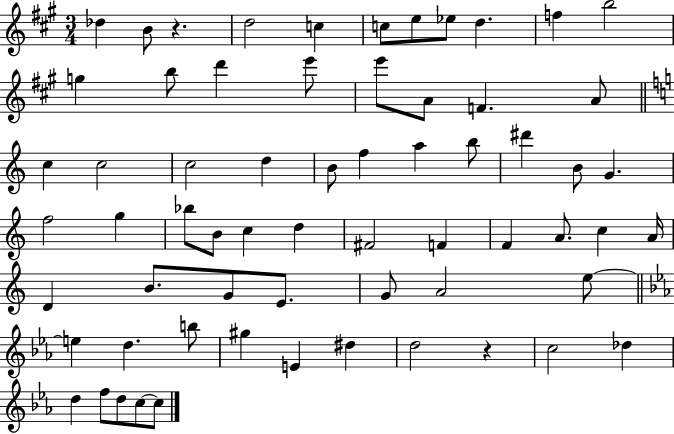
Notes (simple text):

Db5/q B4/e R/q. D5/h C5/q C5/e E5/e Eb5/e D5/q. F5/q B5/h G5/q B5/e D6/q E6/e E6/e A4/e F4/q. A4/e C5/q C5/h C5/h D5/q B4/e F5/q A5/q B5/e D#6/q B4/e G4/q. F5/h G5/q Bb5/e B4/e C5/q D5/q F#4/h F4/q F4/q A4/e. C5/q A4/s D4/q B4/e. G4/e E4/e. G4/e A4/h E5/e E5/q D5/q. B5/e G#5/q E4/q D#5/q D5/h R/q C5/h Db5/q D5/q F5/e D5/e C5/e C5/e